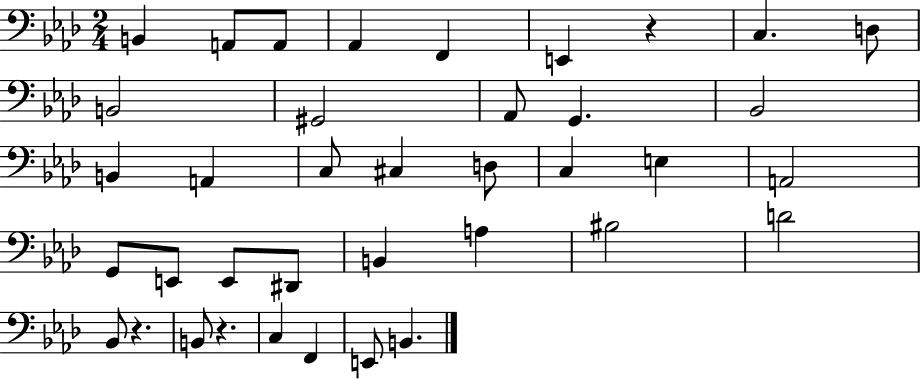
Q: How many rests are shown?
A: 3